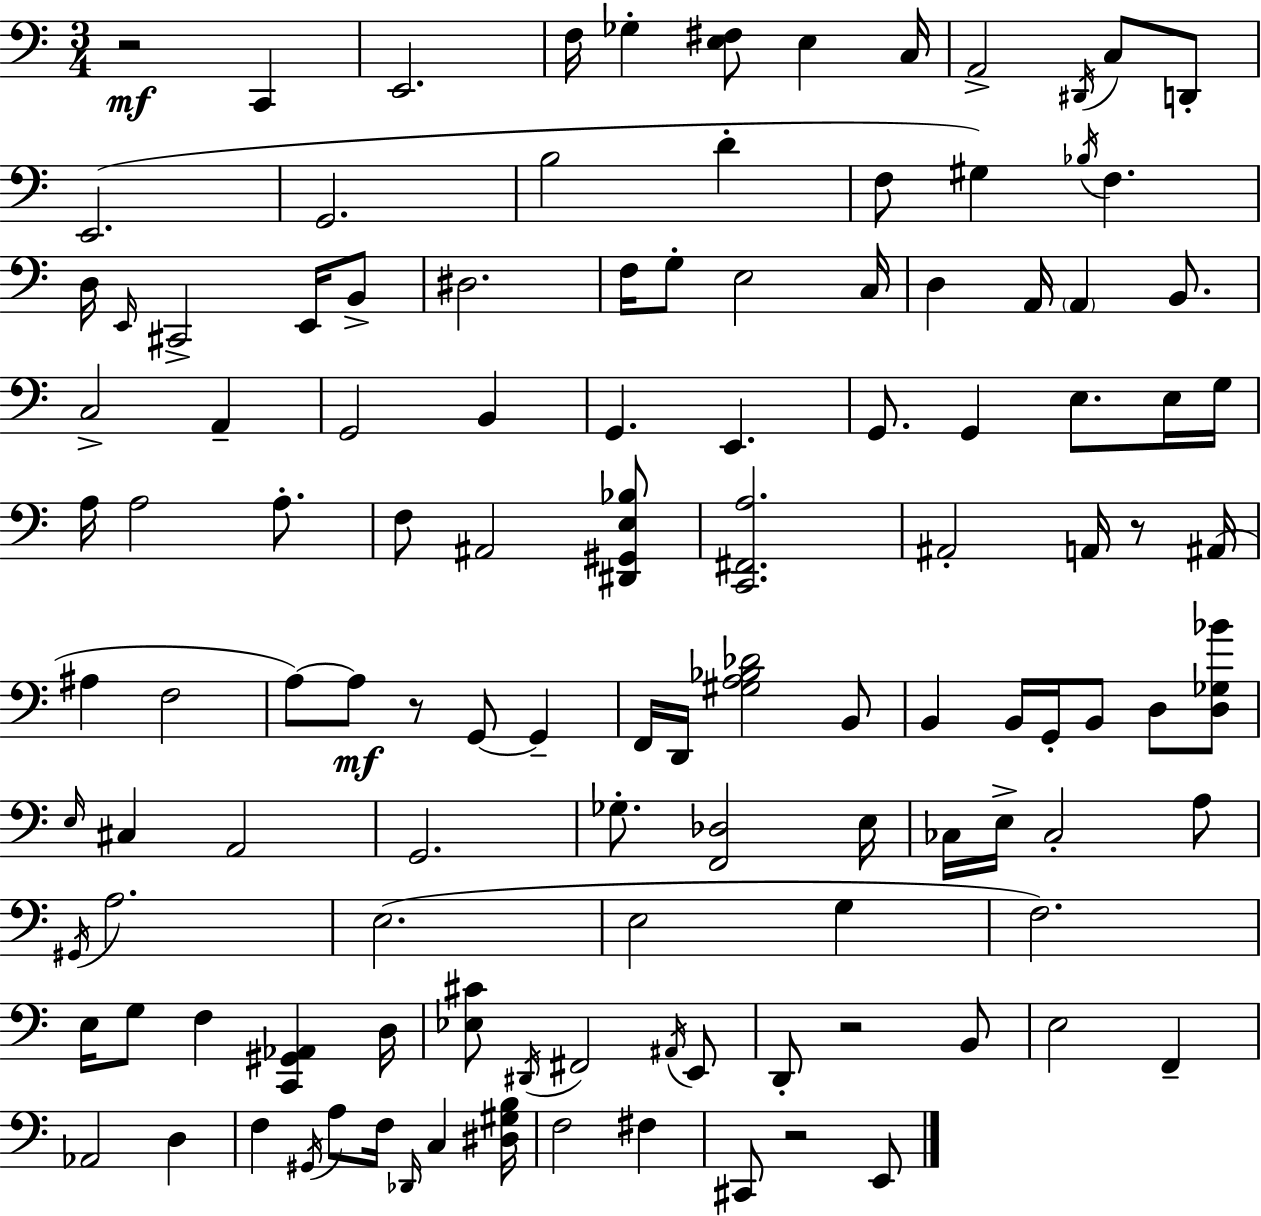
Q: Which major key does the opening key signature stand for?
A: C major